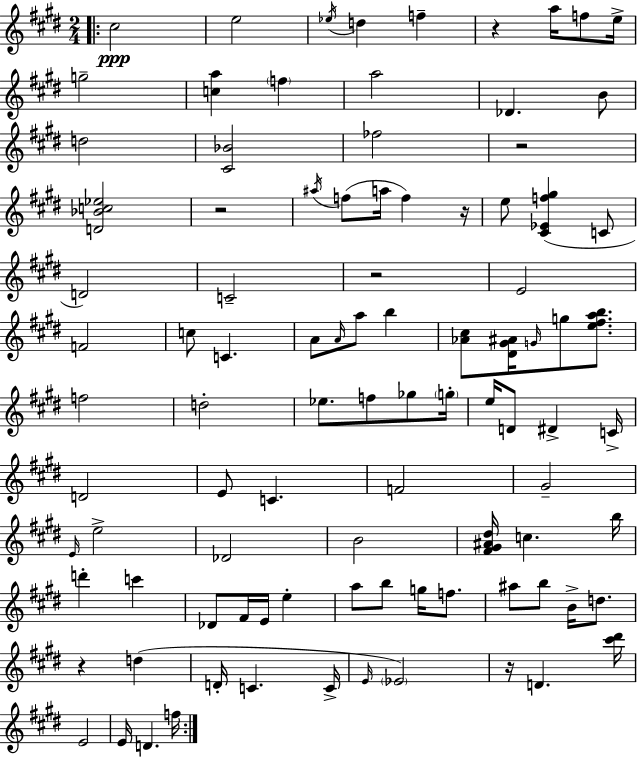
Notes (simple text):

C#5/h E5/h {Eb5/s} D5/q F5/q R/q A5/s F5/e E5/s G5/h [C5,A5]/q F5/q A5/h Db4/q. B4/e D5/h [C#4,Bb4]/h Fb5/h R/h [D4,Bb4,C5,Eb5]/h R/h {A#5/s} F5/e A5/s F5/q R/s E5/e [C#4,Eb4,F5,G#5]/q C4/e D4/h C4/h R/h E4/h F4/h C5/e C4/q. A4/e {A4/s} A5/e B5/q [Ab4,C#5]/e [D#4,G#4,A#4]/s {G4/s} G5/e [E5,F#5,A5,B5]/e. F5/h D5/h Eb5/e. F5/e Gb5/e G5/s E5/s D4/e D#4/q C4/s D4/h E4/e C4/q. F4/h G#4/h {E4/s} E5/h Db4/h B4/h [F#4,G#4,A#4,D#5]/s C5/q. B5/s D6/q C6/q Db4/e F#4/s E4/s E5/q A5/e B5/e G5/s F5/e. A#5/e B5/e B4/s D5/e. R/q D5/q D4/s C4/q. C4/s {E4/s} Eb4/h R/s D4/q. [C#6,D#6]/s E4/h E4/s D4/q. F5/s